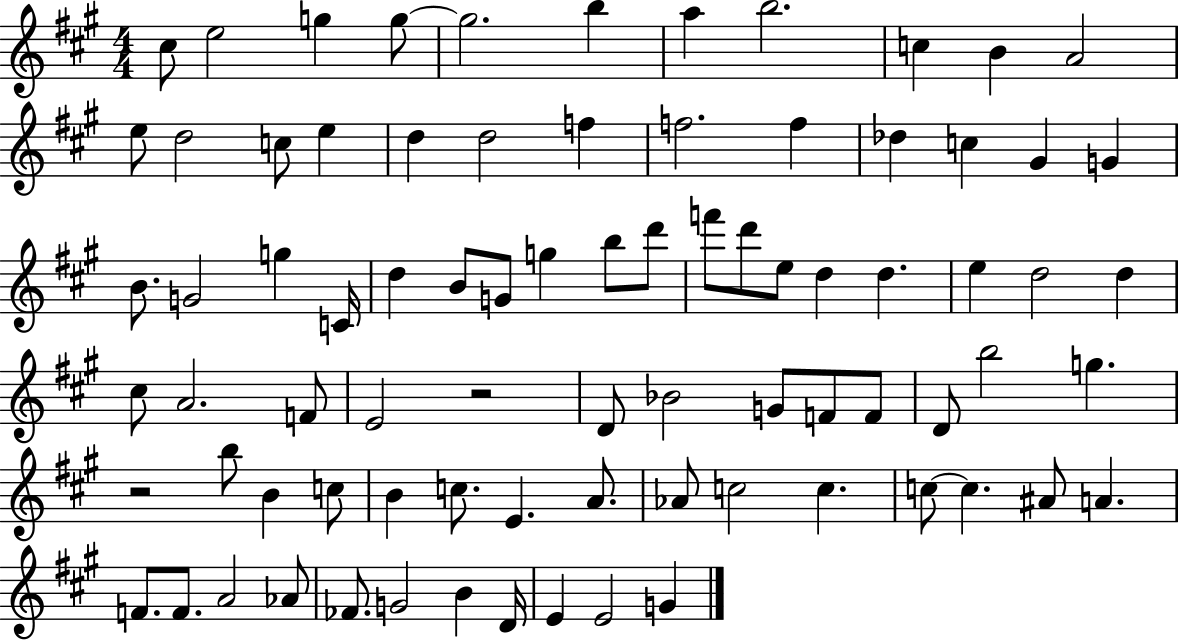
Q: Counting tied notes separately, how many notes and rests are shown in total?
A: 81